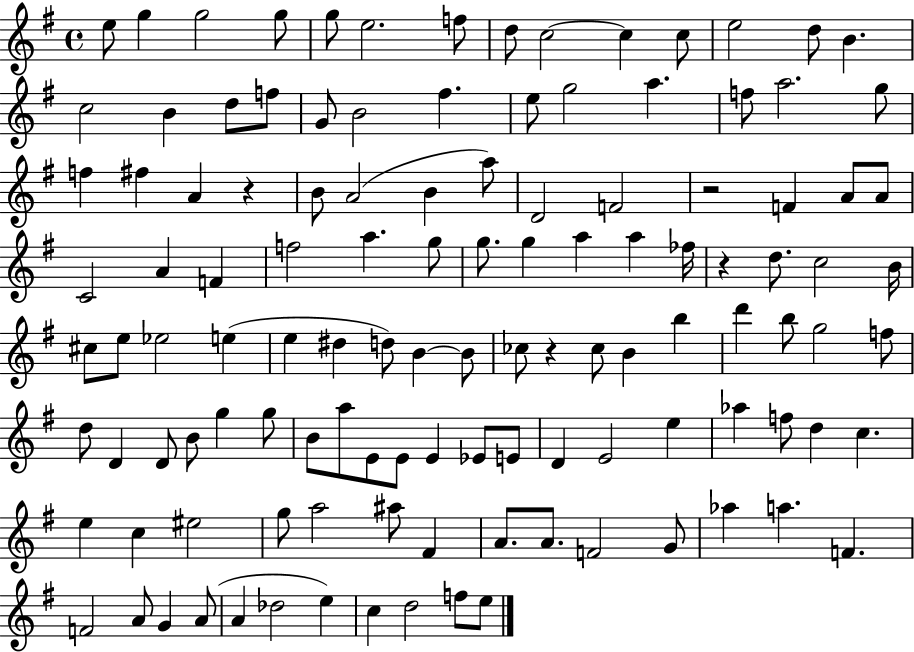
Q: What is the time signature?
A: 4/4